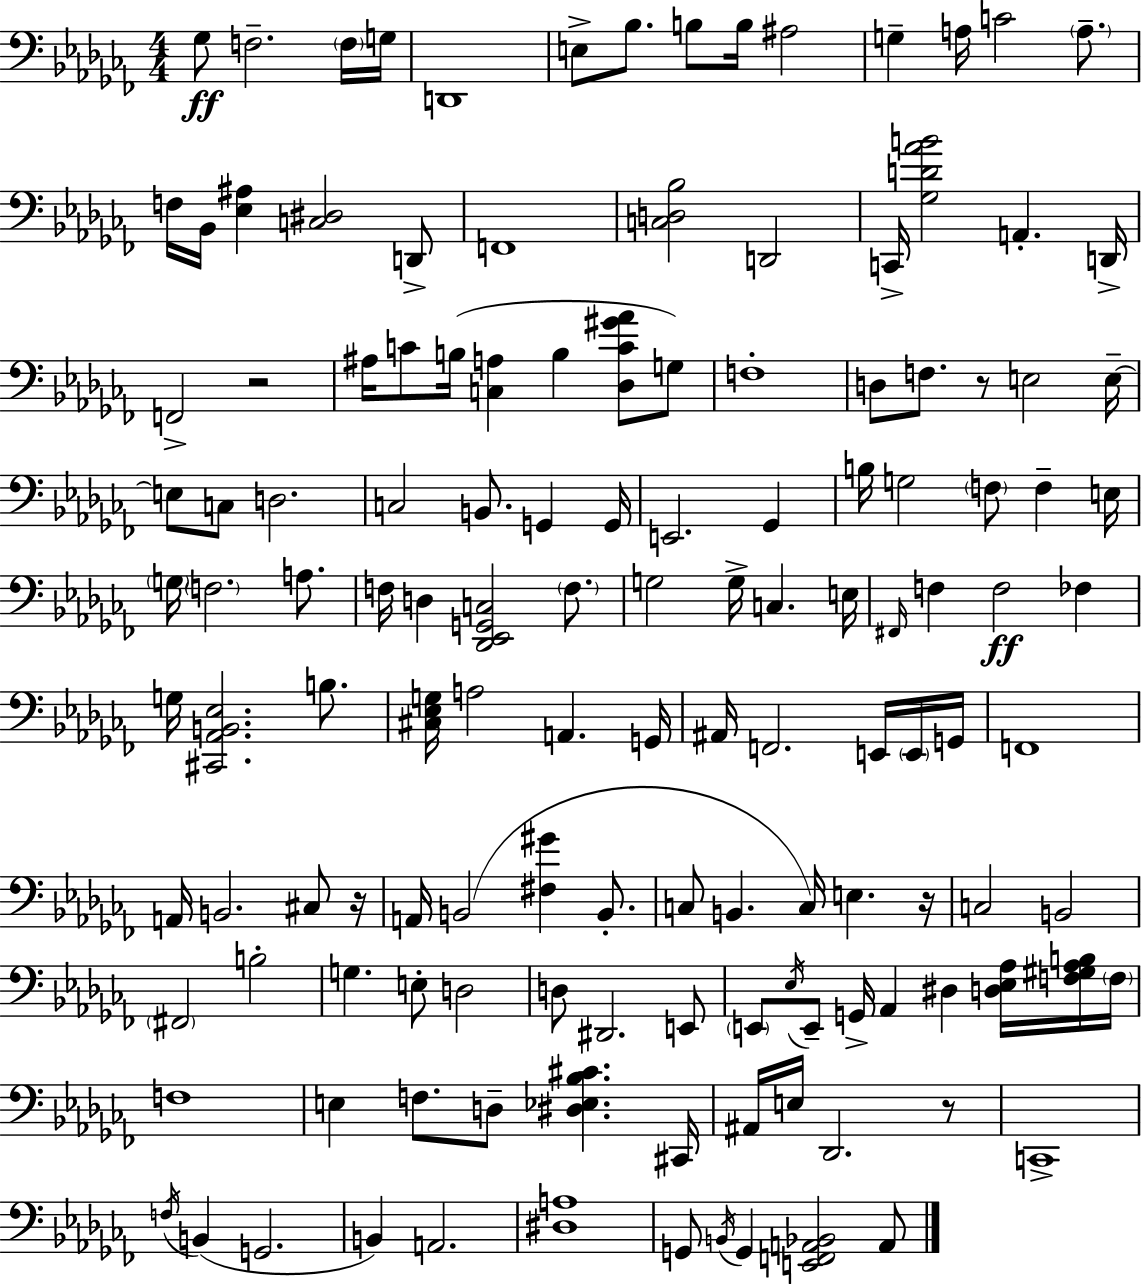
{
  \clef bass
  \numericTimeSignature
  \time 4/4
  \key aes \minor
  ges8\ff f2.-- \parenthesize f16 g16 | d,1 | e8-> bes8. b8 b16 ais2 | g4-- a16 c'2 \parenthesize a8.-- | \break f16 bes,16 <ees ais>4 <c dis>2 d,8-> | f,1 | <c d bes>2 d,2 | c,16-> <ges d' aes' b'>2 a,4.-. d,16-> | \break f,2-> r2 | ais16 c'8 b16( <c a>4 b4 <des c' gis' aes'>8 g8) | f1-. | d8 f8. r8 e2 e16--~ | \break e8 c8 d2. | c2 b,8. g,4 g,16 | e,2. ges,4 | b16 g2 \parenthesize f8 f4-- e16 | \break \parenthesize g16 \parenthesize f2. a8. | f16 d4 <des, ees, g, c>2 \parenthesize f8. | g2 g16-> c4. e16 | \grace { fis,16 } f4 f2\ff fes4 | \break g16 <cis, aes, b, ees>2. b8. | <cis ees g>16 a2 a,4. g,16 | ais,16 f,2. e,16 \parenthesize e,16 g,16 | f,1 | \break a,16 b,2. cis8 r16 | a,16 b,2( <fis gis'>4 b,8.-. | c8 b,4. c16) e4. r16 | c2 b,2 | \break \parenthesize fis,2 b2-. | g4. e8-. d2 | d8 dis,2. e,8 | \parenthesize e,8 \acciaccatura { ees16 } e,8-- g,16-> aes,4 dis4 <d ees aes>16 <f gis aes b>16 \parenthesize f16 | \break f1 | e4 f8. d8-- <dis ees bes cis'>4. cis,16 | ais,16 e16 des,2. r8 | c,1-> | \break \acciaccatura { f16 }( b,4 g,2. | b,4) a,2. | <dis a>1 | g,8 \acciaccatura { b,16 } g,4 <e, f, a, bes,>2 a,8 | \break \bar "|."
}